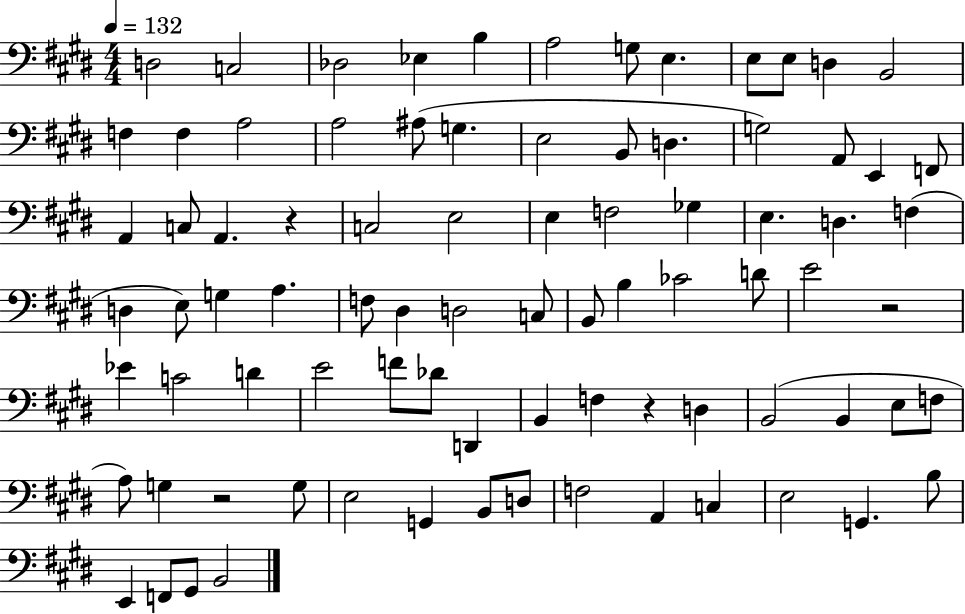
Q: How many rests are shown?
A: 4